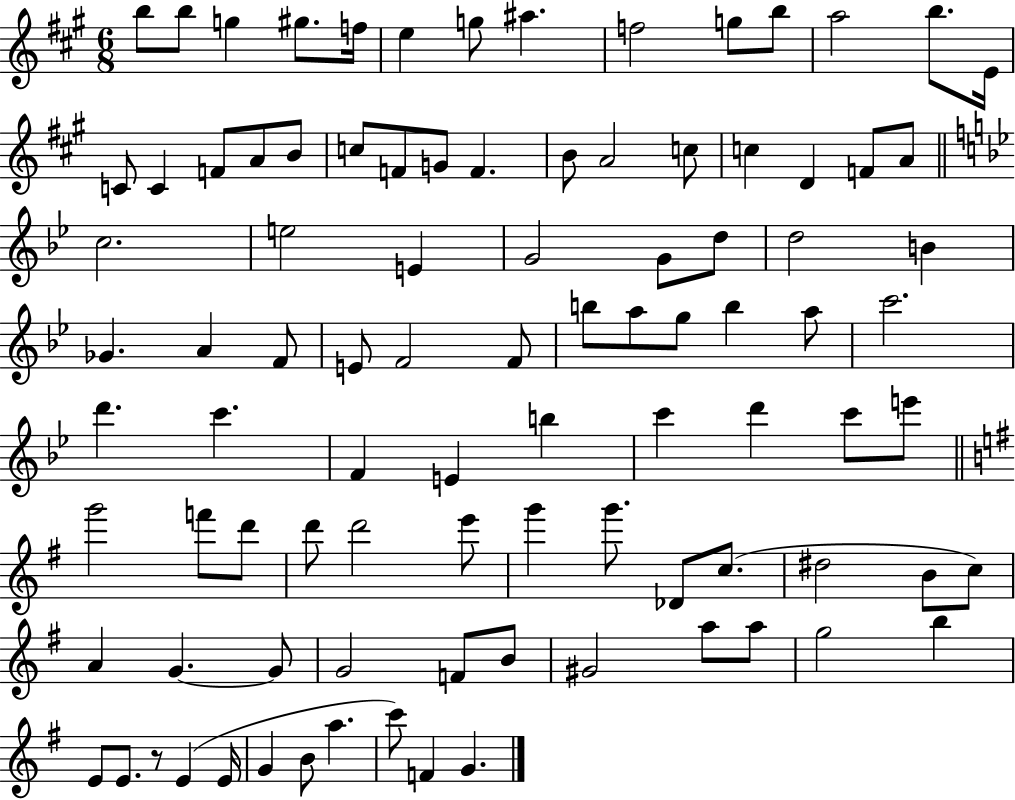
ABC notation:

X:1
T:
M:6/8
L:1/8
K:A
b b =g2 ^g3/2 =f/2 | e2 =g ^a3 | =f4 =g b | a4 b3/2 E/2 |
=C =C2 =F A B | =c =F =G =F3 | B A4 =c | =c2 D2 =F A ||
K:Bb
c6 | =e4 =E2 | G4 G d | d4 =B2 |
_G3 A2 F | =E F4 F | =b a g =b2 a | c'6 |
d'3 c'3 | F2 =E2 =b2 | c'2 d'2 c' =e' ||
K:Em
g'4 =f' d' | d' d'4 e' | g'2 g'3/2 _D (c3/2 | ^d4 B c) |
A2 G3- G | G4 =F B | ^G4 a a | g4 b2 |
E E3/2 z (E2 E/2 | G2 B a3 | c') =F2 G3 |]